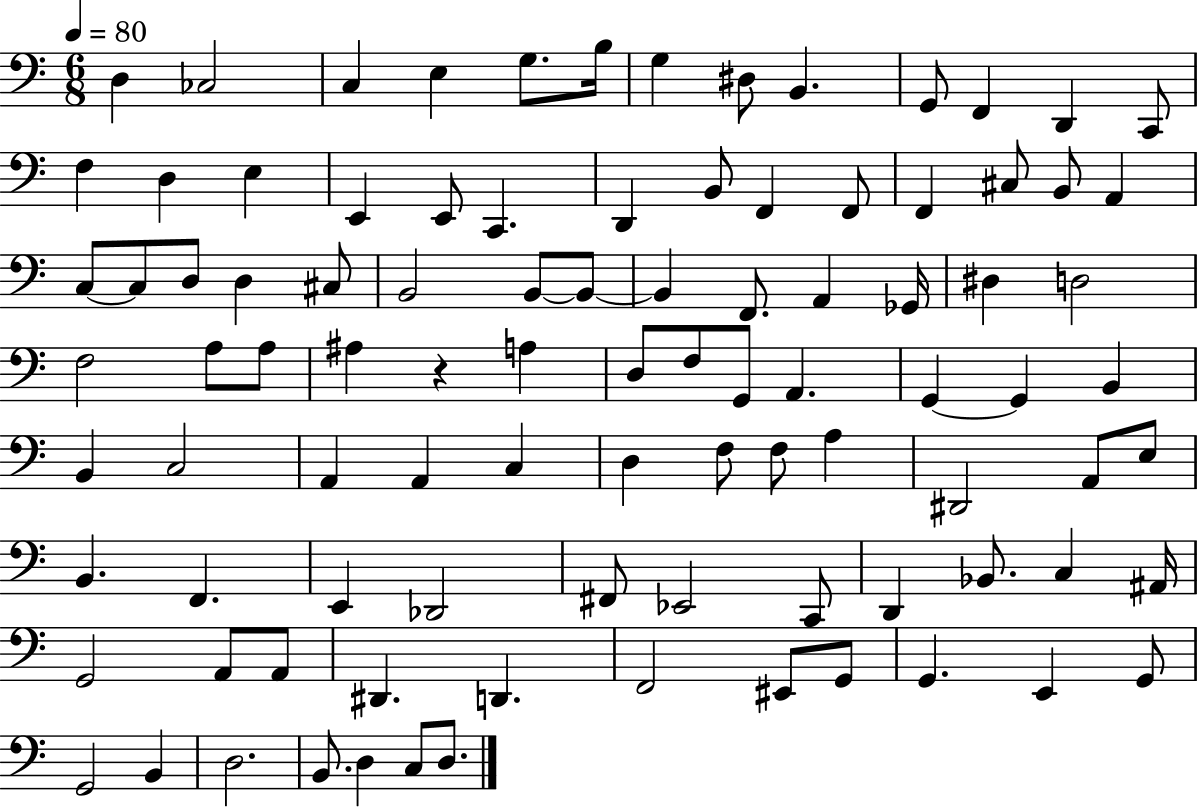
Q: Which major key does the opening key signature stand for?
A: C major